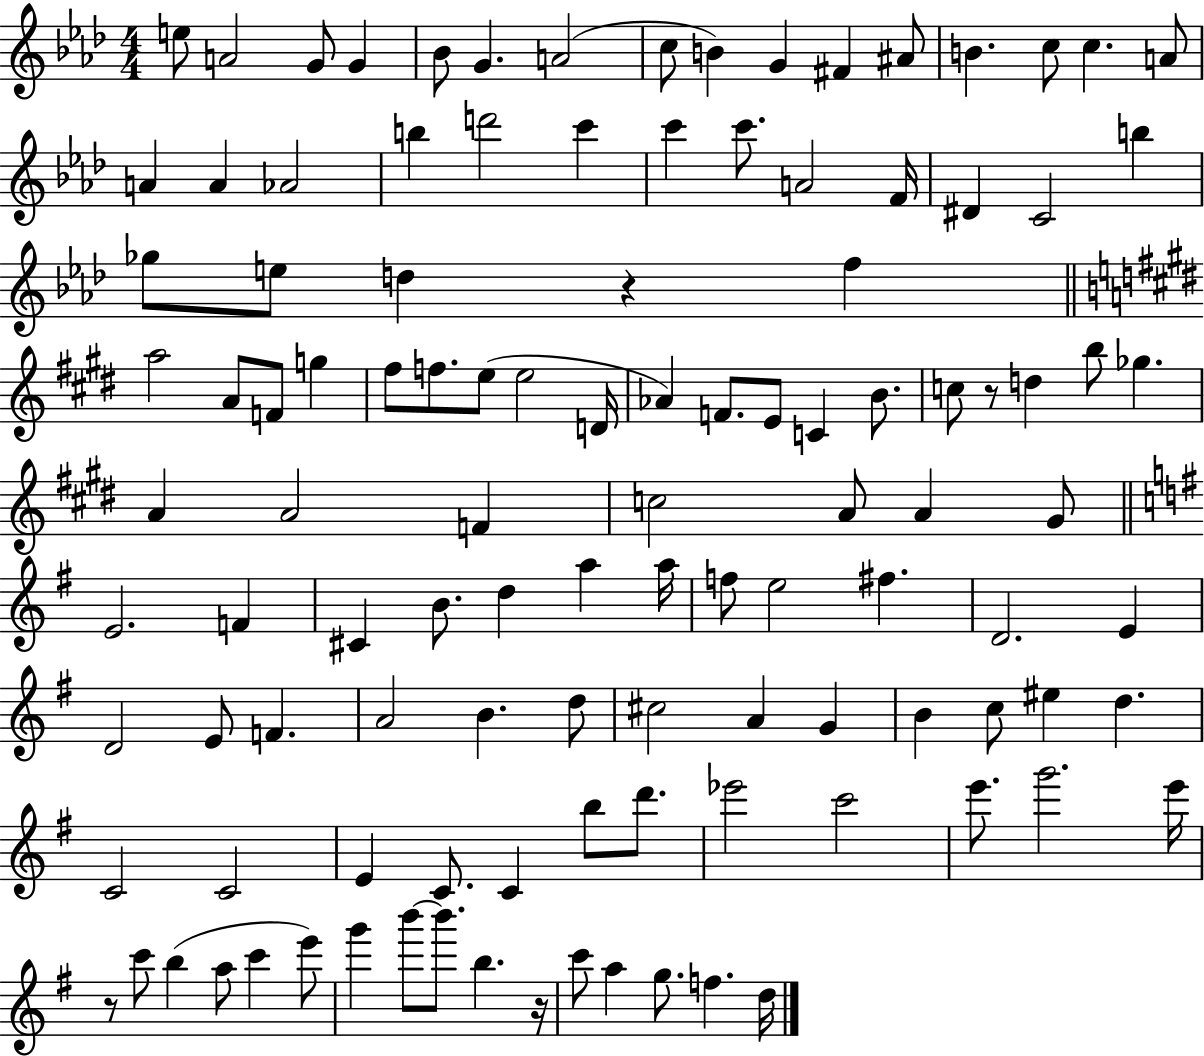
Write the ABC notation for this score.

X:1
T:
M:4/4
L:1/8
K:Ab
=e =A4 G G2 | B G3 (=A4 | c =B2) G2 ^F2 ^A | =B3 c c3 =A |
=A2 =A2 _A4 | =b2 =d'4 c'2 | c'2 c'3/2 =A4 F/2 | ^D2 C4 =b2 |
_g =e =d2 z2 f2 ||
K:E
a4 A =F =g2 | f =f3/2 (e e4 =D/2 | _A2) =F3/2 E =C2 B3/2 | =c z =d2 b _g3 |
A2 A4 =F2 | =c4 A A2 G ||
K:G
E6 =F2 | ^C2 B3/2 d2 a2 a/2 | =f e4 ^f3 | D6 E2 |
D4 E =F3 | A4 B3 d | ^c4 A2 G2 | B2 c ^e2 d3 |
C4 C4 | E2 C3/2 C2 b d'3/2 | _e'4 c'4 | e'3/2 g'6 e'/2 |
z c' (b2 a c'2 e') | g'2 b'- b'3/2 b3 z/2 | c' a2 g3/2 =f3 d/2 |]